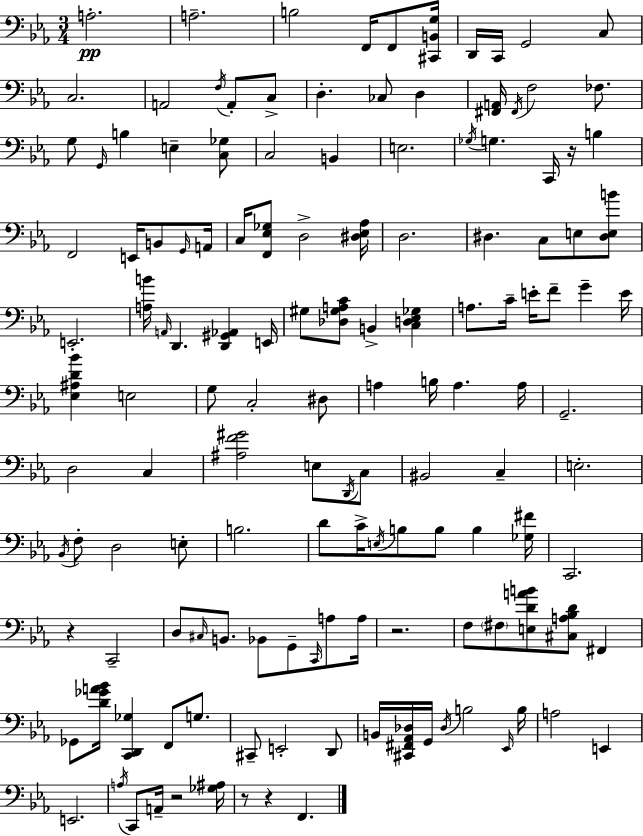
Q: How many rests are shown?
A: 6